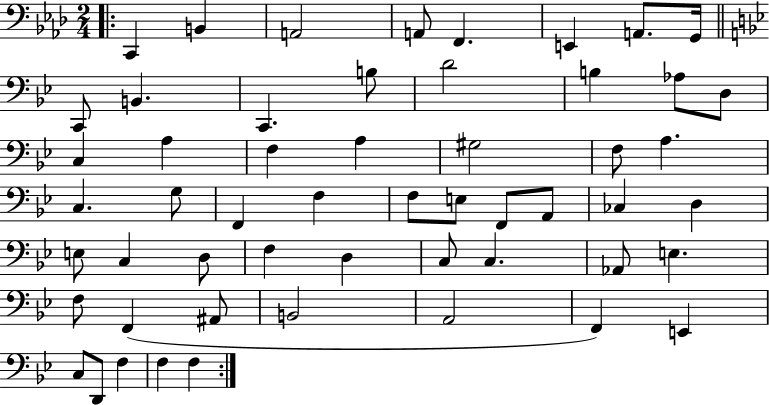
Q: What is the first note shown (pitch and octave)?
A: C2